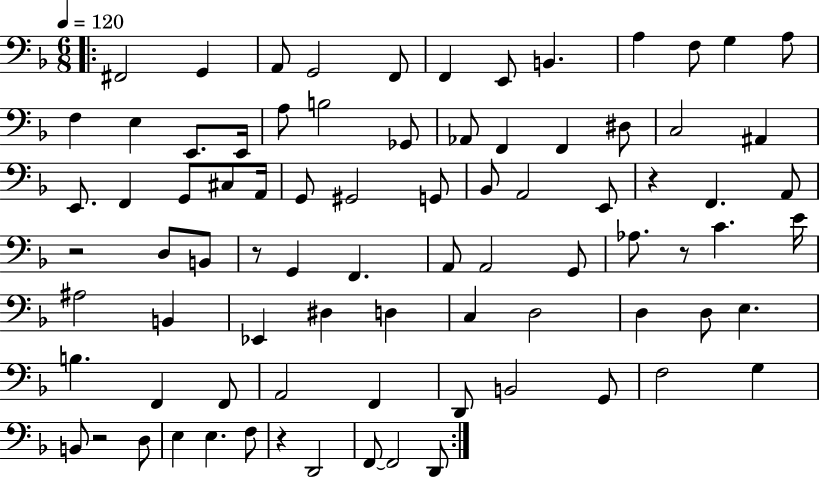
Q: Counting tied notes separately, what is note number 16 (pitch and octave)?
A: E2